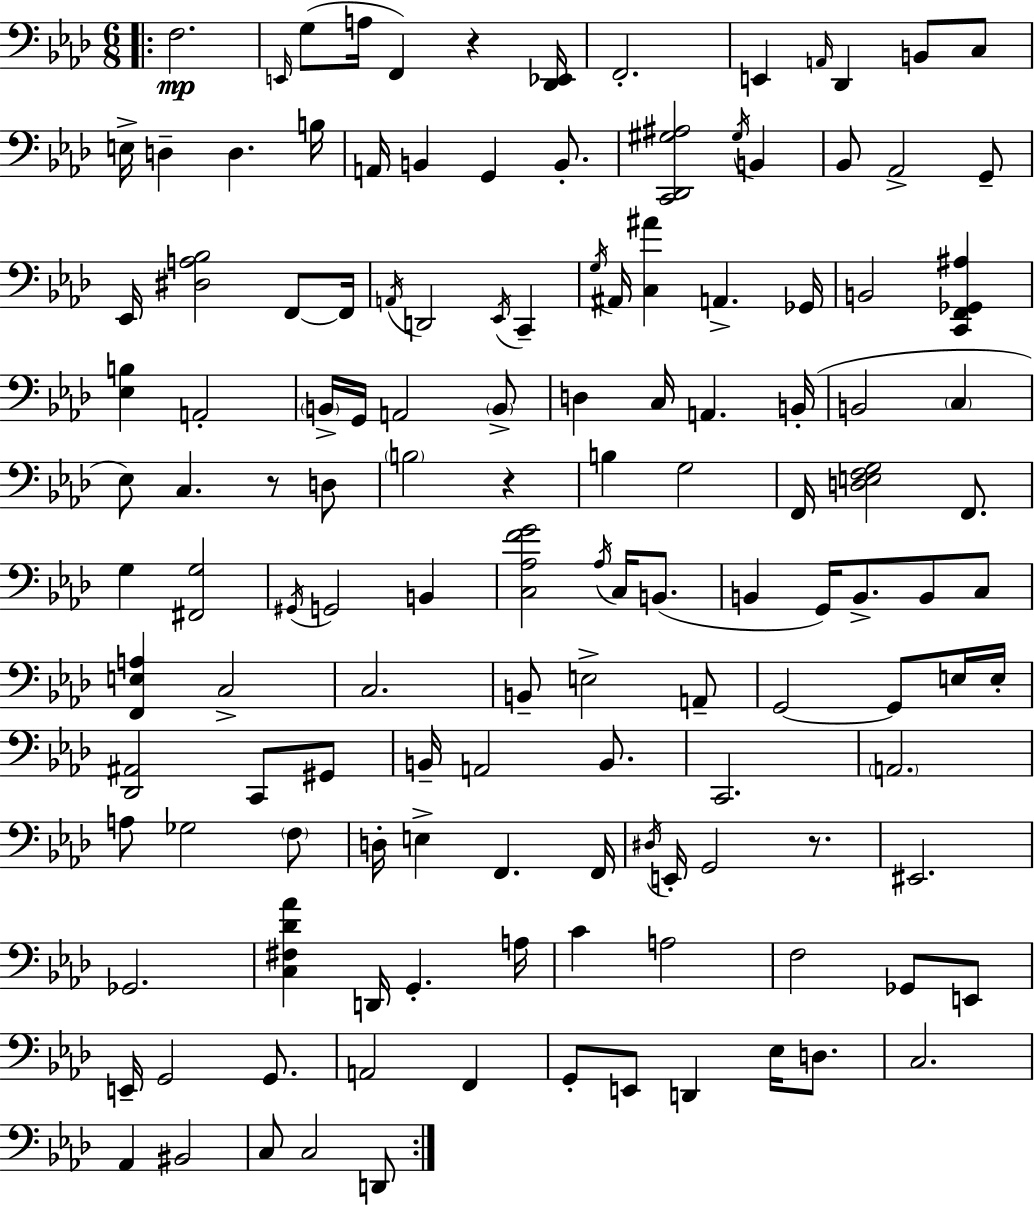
{
  \clef bass
  \numericTimeSignature
  \time 6/8
  \key aes \major
  \repeat volta 2 { \bar ".|:" f2.\mp | \grace { e,16 }( g8 a16 f,4) r4 <des, ees,>16 | f,2.-. | e,4 \grace { a,16 } des,4 b,8 c8 | \break e16-> d4-- d4. b16 | a,16 b,4 g,4 b,8.-. | <c, des, gis ais>2 \acciaccatura { gis16 } b,4 | bes,8 aes,2-> g,8-- | \break ees,16 <dis a bes>2 f,8~ f,16 | \acciaccatura { a,16 } d,2 \acciaccatura { ees,16 } c,4-- | \acciaccatura { g16 } ais,16 <c ais'>4 a,4.-> ges,16 | b,2 <c, f, ges, ais>4 | \break <ees b>4 a,2-. | \parenthesize b,16-> g,16 a,2 \parenthesize b,8-> | d4 c16 a,4. b,16-.( | b,2 \parenthesize c4 | \break ees8) c4. r8 d8 | \parenthesize b2 r4 | b4 g2 | f,16 <d e f g>2 f,8. | \break g4 <fis, g>2 | \acciaccatura { gis,16 } g,2 b,4 | <c aes f' g'>2 \acciaccatura { aes16 } c16 b,8.( | b,4 g,16) b,8.-> b,8 c8 | \break <f, e a>4 c2-> | c2. | b,8-- e2-> a,8-- | g,2~ g,8 e16 e16-. | \break <des, ais,>2 c,8 gis,8 | b,16-- a,2 b,8. | c,2. | \parenthesize a,2. | \break a8 ges2 \parenthesize f8 | d16-. e4-> f,4. f,16 | \acciaccatura { dis16 } e,16-. g,2 r8. | eis,2. | \break ges,2. | <c fis des' aes'>4 d,16 g,4.-. a16 | c'4 a2 | f2 ges,8 e,8 | \break e,16-- g,2 g,8. | a,2 f,4 | g,8-. e,8 d,4 ees16 d8. | c2. | \break aes,4 bis,2 | c8 c2 d,8 | }
}